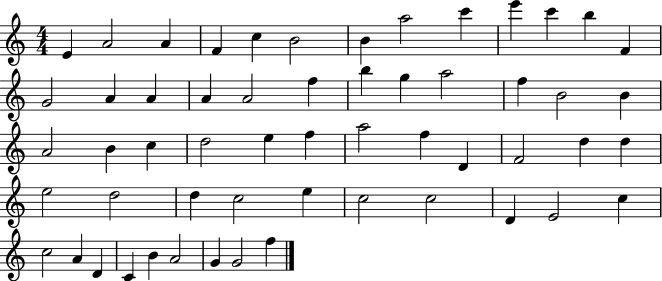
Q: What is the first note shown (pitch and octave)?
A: E4